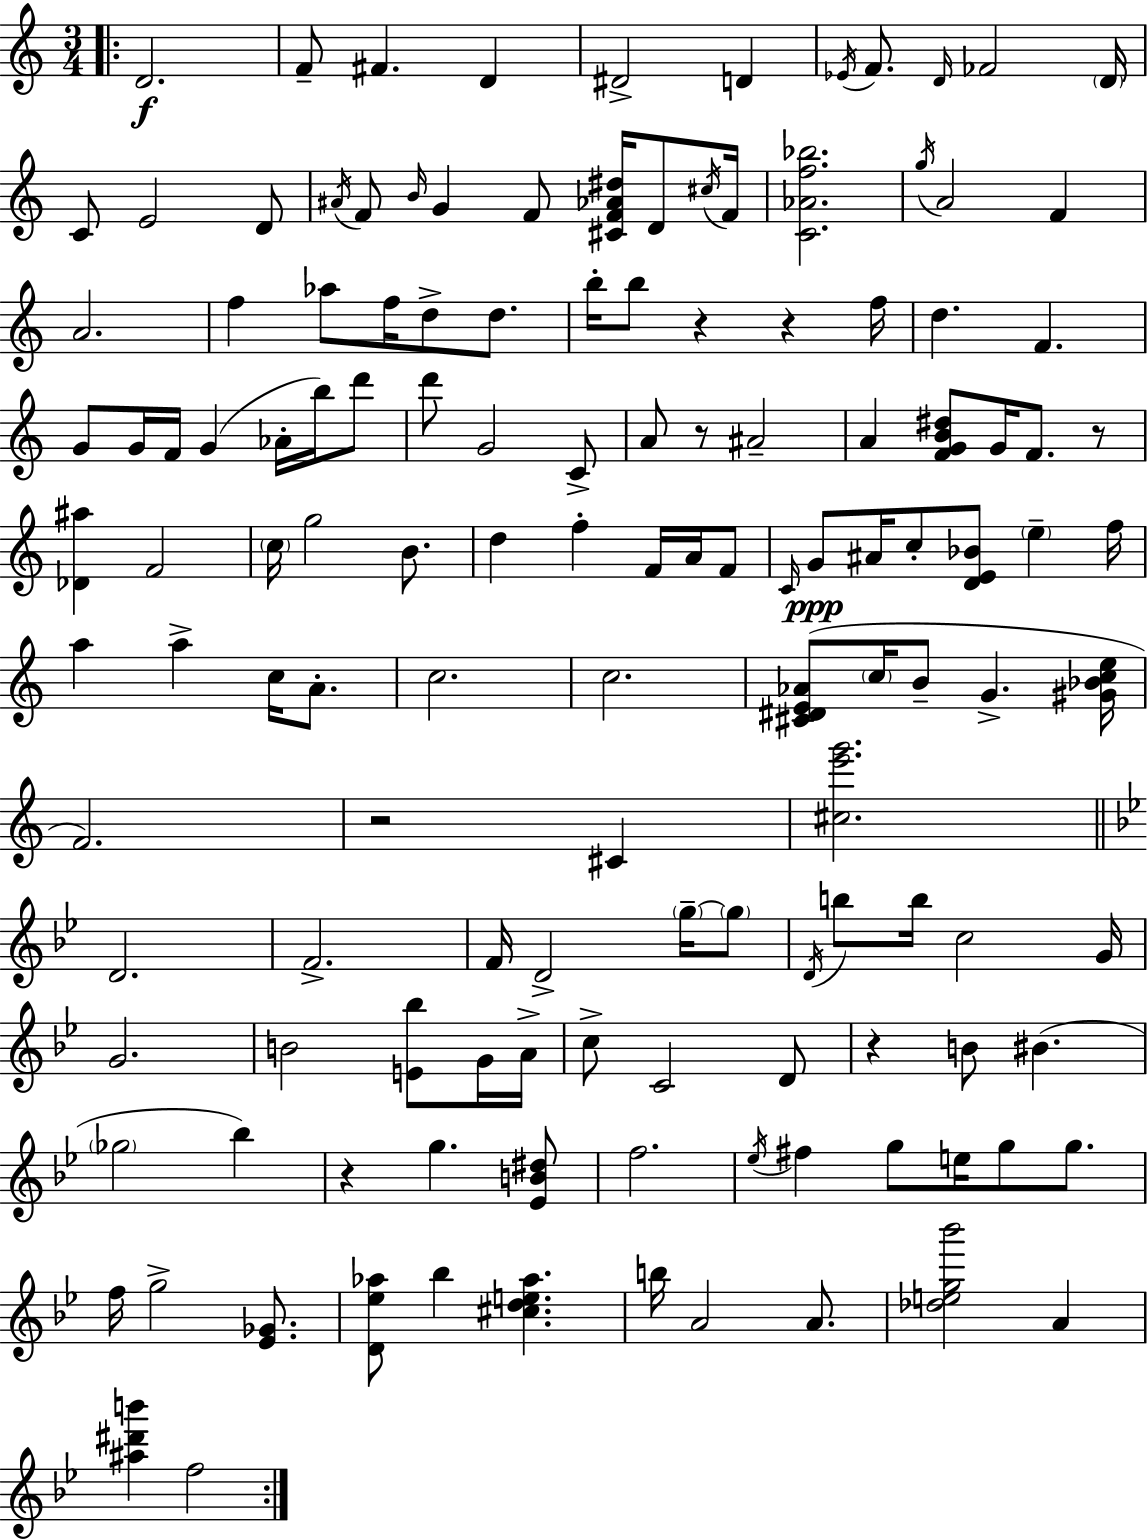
{
  \clef treble
  \numericTimeSignature
  \time 3/4
  \key a \minor
  \repeat volta 2 { \bar ".|:" d'2.\f | f'8-- fis'4. d'4 | dis'2-> d'4 | \acciaccatura { ees'16 } f'8. \grace { d'16 } fes'2 \parenthesize d'16 | \break c'8 e'2 d'8 | \acciaccatura { ais'16 } f'8 \grace { b'16 } g'4 f'8 <cis' f' aes' dis''>16 d'8 \acciaccatura { cis''16 } f'16 | <c' aes' f'' bes''>2. | \acciaccatura { g''16 } a'2 f'4 | \break a'2. | f''4 aes''8 f''16 d''8-> d''8. | b''16-. b''8 r4 r4 f''16 | d''4. f'4. | \break g'8 g'16 f'16 g'4( aes'16-. b''16) d'''8 | d'''8 g'2 c'8-> | a'8 r8 ais'2-- | a'4 <f' g' b' dis''>8 g'16 f'8. r8 | \break <des' ais''>4 f'2 | \parenthesize c''16 g''2 b'8. | d''4 f''4-. f'16 a'16 f'8 | \grace { c'16 }\ppp g'8 ais'16 c''8-. <d' e' bes'>8 \parenthesize e''4-- f''16 | \break a''4 a''4-> c''16 a'8.-. | c''2. | c''2. | <cis' dis' e' aes'>8( \parenthesize c''16 b'8-- g'4.-> <gis' bes' c'' e''>16 | \break f'2.) | r2 cis'4 | <cis'' e''' g'''>2. | \bar "||" \break \key bes \major d'2. | f'2.-> | f'16 d'2-> \parenthesize g''16--~ \parenthesize g''8 | \acciaccatura { d'16 } b''8 b''16 c''2 g'16 | \break g'2. | b'2 <e' bes''>8 g'16 a'16-> | c''8-> c'2 d'8 | r4 b'8 bis'4.( | \break \parenthesize ges''2 bes''4) | r4 g''4. <ees' b' dis''>8 | f''2. | \acciaccatura { ees''16 } fis''4 g''8 e''16 g''8 g''8. | \break f''16 g''2-> <ees' ges'>8. | <d' ees'' aes''>8 bes''4 <cis'' d'' e'' aes''>4. | b''16 a'2 a'8. | <des'' e'' g'' bes'''>2 a'4 | \break <ais'' dis''' b'''>4 f''2 | }
}